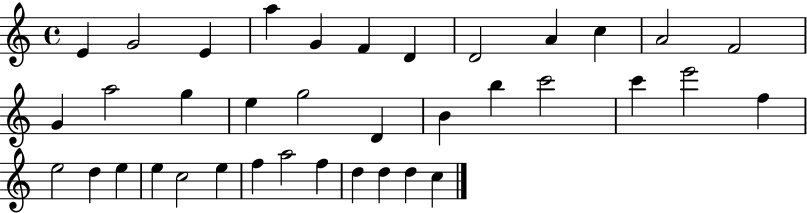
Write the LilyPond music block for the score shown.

{
  \clef treble
  \time 4/4
  \defaultTimeSignature
  \key c \major
  e'4 g'2 e'4 | a''4 g'4 f'4 d'4 | d'2 a'4 c''4 | a'2 f'2 | \break g'4 a''2 g''4 | e''4 g''2 d'4 | b'4 b''4 c'''2 | c'''4 e'''2 f''4 | \break e''2 d''4 e''4 | e''4 c''2 e''4 | f''4 a''2 f''4 | d''4 d''4 d''4 c''4 | \break \bar "|."
}